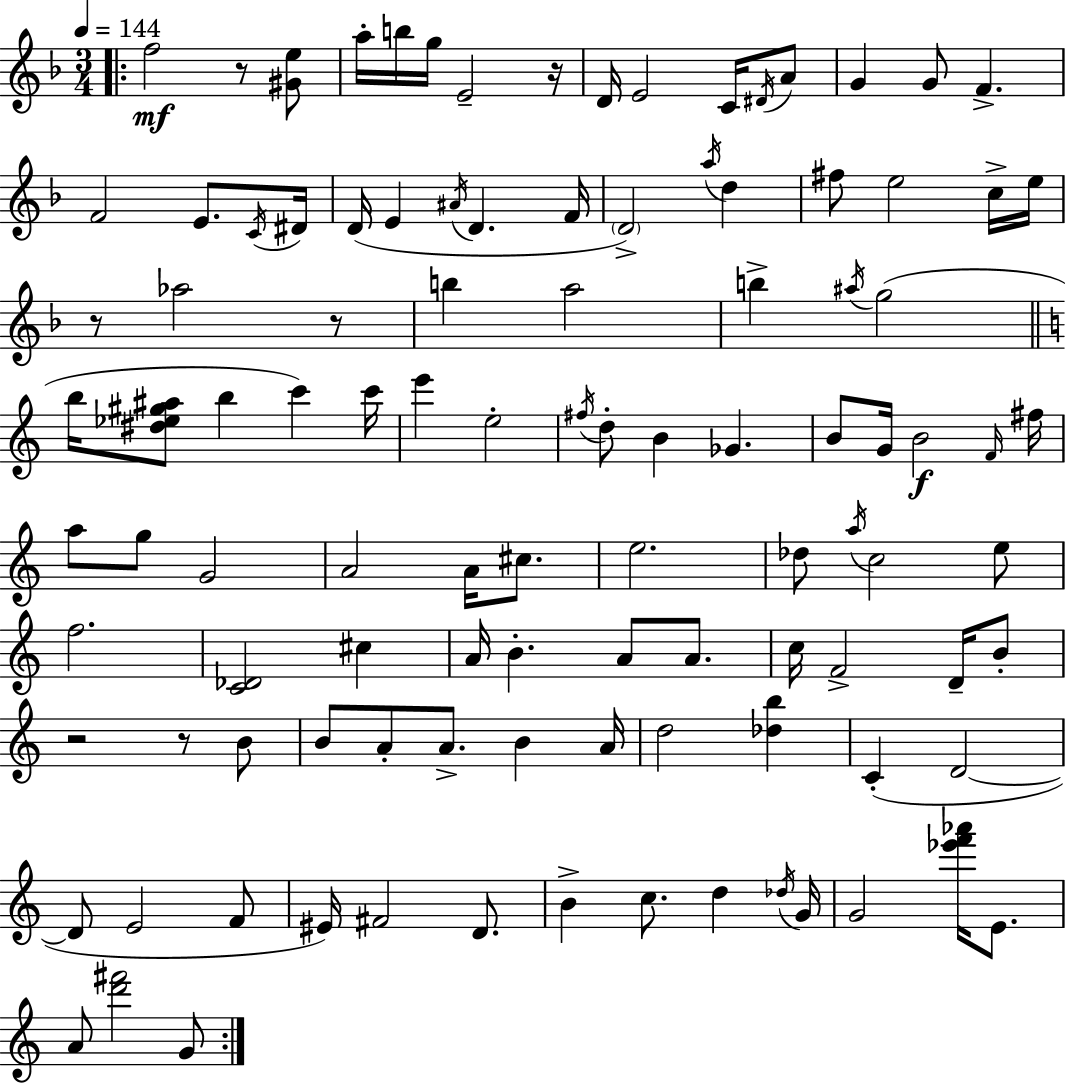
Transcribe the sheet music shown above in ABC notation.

X:1
T:
M:3/4
L:1/8
Q:1/4=144
K:Dm
|: !mf!f4 z [^Ge] | .a/2 =b/2 g/2 !tenuto!E4 z/2 | D/2 E4 C/2 {/^D/2} A | G2 G !accent!F3 |
F4 E3/2 {/C/2} ^D/2 | (D/2 E2 {/^A/2} D3 F/2 | !accent!D4) {/a/2} d2 | ^f e4 !accent!c/2 e/2 |
z _a4 z | =b2 a4 | !accent!=b2 {/^a/2} (g4 ||
K:C
b/2 [^d_e^g^a] b2 c'2) c'/2 | e'2 .e4 | {/^f/2} .d B2 _G3 | B G/2 !f!B4 {F/2} ^f/2 |
a g G4 | A4 A/2 ^c3/2 | e6 | _d {/a/2} c4 e |
f6 | [C_D]4 ^c2 | A/2 .B3 A A3/2 | c/2 !accent!F4 !tenuto!D/2 .B |
z4 z B | B .A !accent!A3/2 B2 A/2 | d4 [_db]2 | (.C2 D4- |
D E4 F | ^E/2) ^F4 D3/2 | !accent!B2 c3/2 d2 {/_d/2} G/2 | G4 [_e'f'_a']/2 =E3/2 |
A [d'^f']4 G :|